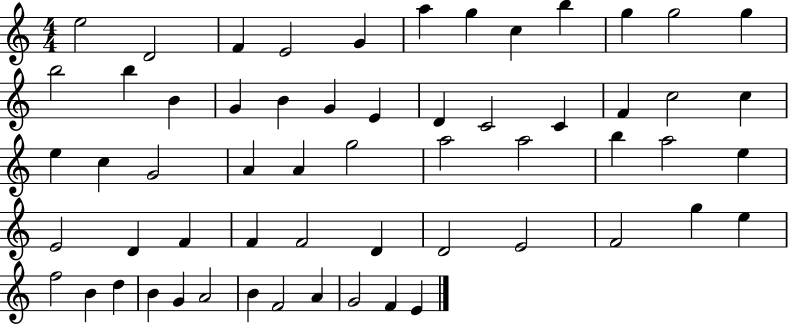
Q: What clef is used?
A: treble